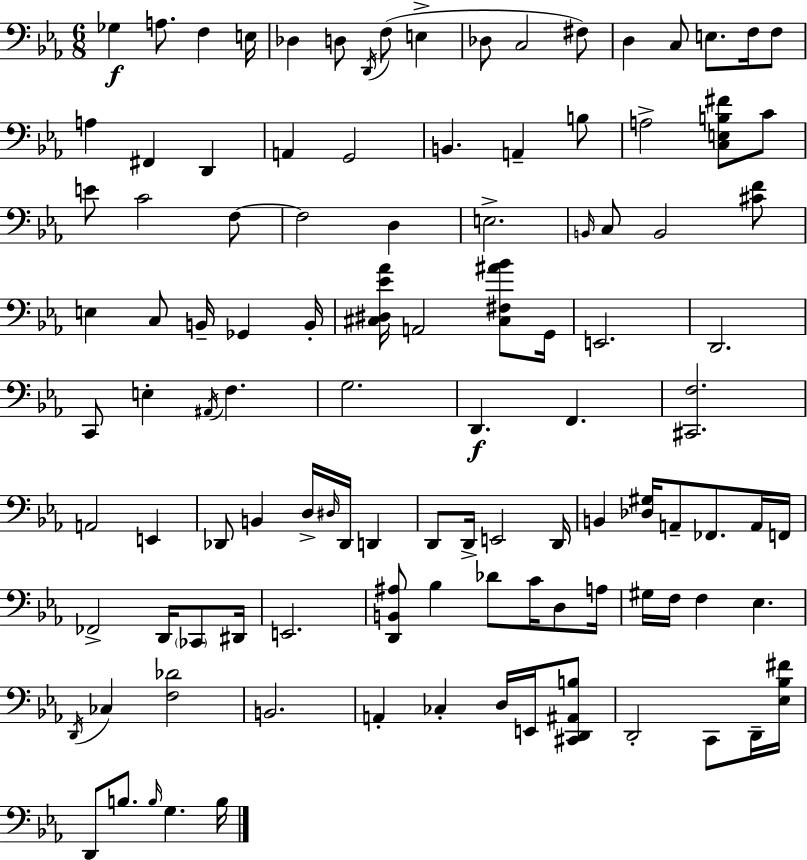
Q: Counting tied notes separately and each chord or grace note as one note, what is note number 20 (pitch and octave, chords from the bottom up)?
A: D2